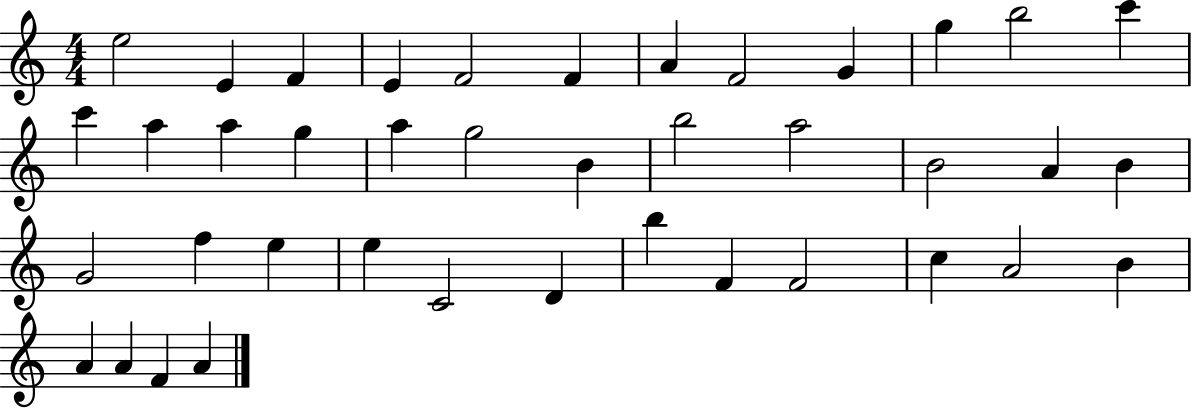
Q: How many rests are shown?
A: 0